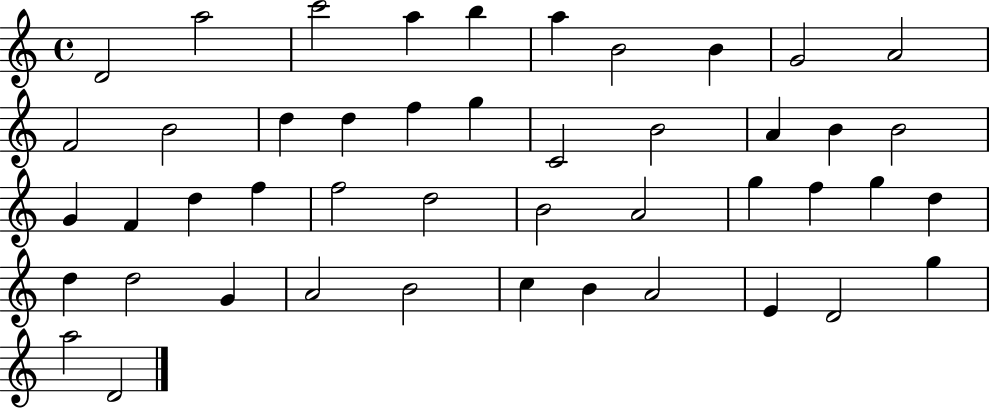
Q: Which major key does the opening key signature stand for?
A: C major